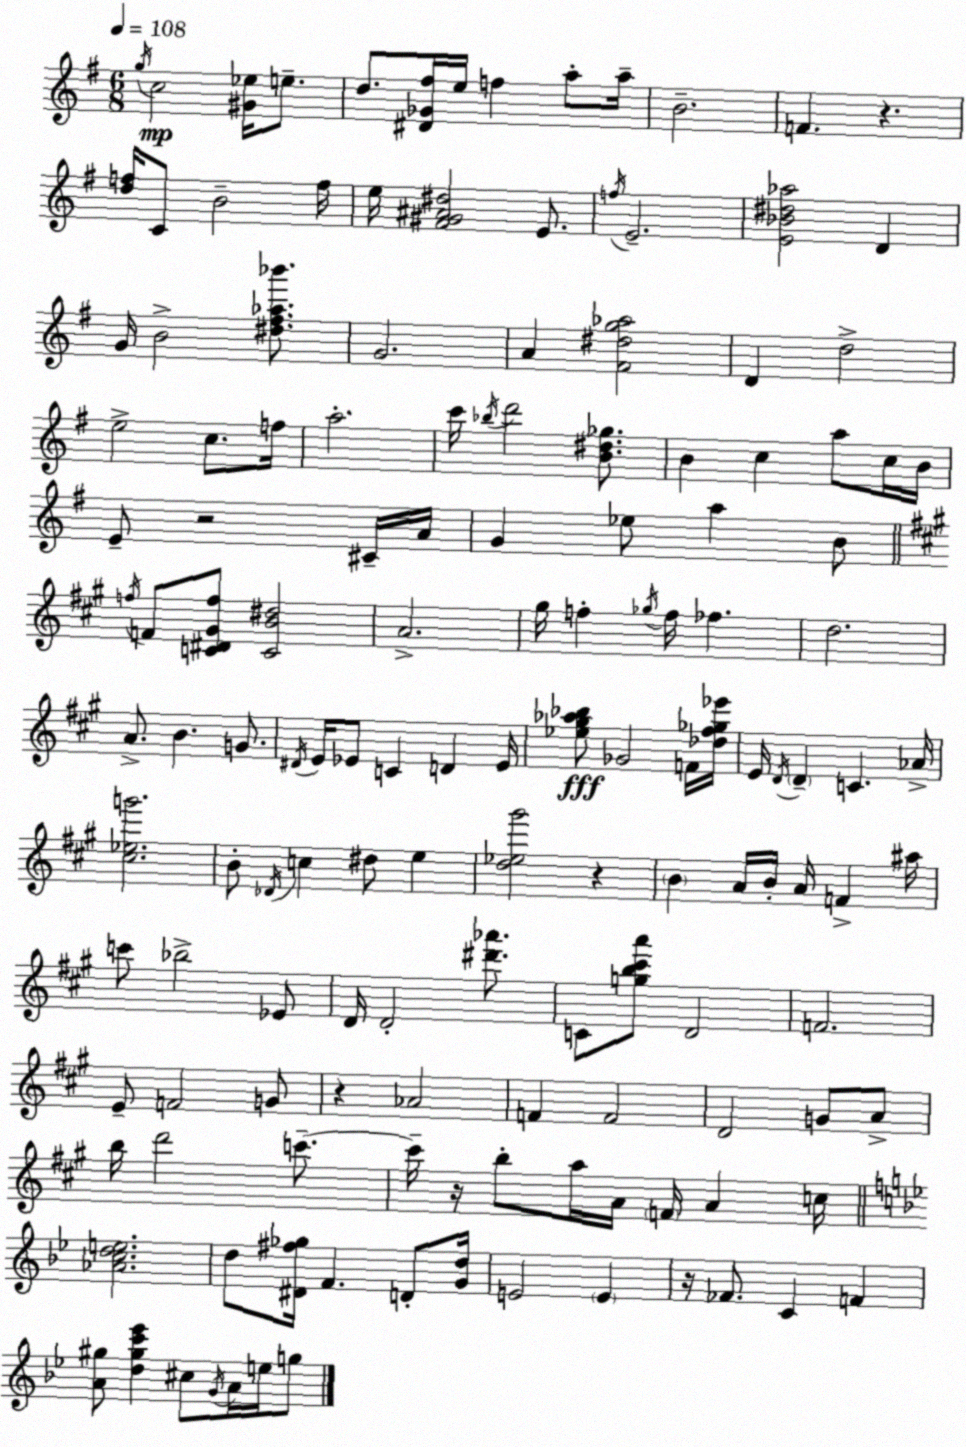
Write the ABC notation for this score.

X:1
T:
M:6/8
L:1/8
Q:1/4=108
K:G
{/g/2} !mp!c4 [^G_e]/2 !tenuto!=e3/2 | d3/2 [^D_Gf]/2 e/2 =f2 .a !tenuto!a/2 | !tenuto!B6 | =F3 z3 |
[d=f]/2 C !tenuto!B4 =f/2 | e/2 [F^G^A^d]4 E3/2 | {/=f/2} !tenuto!E6 | [E_B^d_a]4 =D2 |
G/2 !accent!B4 [^df_a_b']3/2 | G6 | A2 [F^dg_a]4 | D2 !accent!d4 |
!accent!e4 c3/2 =f/2 | .a6 | c'/2 {/_b/2} d'4 [=B^d_g]3/2 | B2 c2 a c/2 B/2 |
!tenuto!E z4 !tenuto!^C/2 A/2 | G2 _e a2 B ||
K:A
{/=f/2} =F [=C^DG=f] [=CB^d]4 | !accent!A6 | g/2 .=f2 {/_g/2} =f/2 _f3 | d6 |
!accent!A3/2 B3 =G3/2 | {/^D/2} E/2 _E =C2 =D2 _E/2 | !fff![_eg_a_b] _G4 =F/2 [_d^f_g_e']/2 | E/2 {/D/2} !tenuto!D2 =C3 !accent!_A/2 |
[c_e=g']6 | .B {/_D/2} =c2 ^d e2 | [d_eg']4 z2 | B2 A/2 .B/2 A/2 !accent!=F2 ^a/2 |
=c' !accent!_b4 _E | D/2 .D4 [^d'_a']3/2 | =C [=gb^c'a'] D4 | =F6 |
!tenuto!E =F4 =G | z2 _A4 | =F2 =F4 | D4 =G !accent!A |
b/2 d'4 !tenuto!=c'3/2- | !tenuto!=c'/2 z/2 .b a/2 A/2 =F/2 A2 =c/2 ||
K:Gm
[_Acd=e]6 | d [^D^f_g]/2 =F3 .=D [=G=d]/2 | =E4 =E2 | z/2 _F3/2 C2 =F2 |
[A^g] [d^gc'e']2 ^c {/=G/2} A/2 =e/2 =g |]